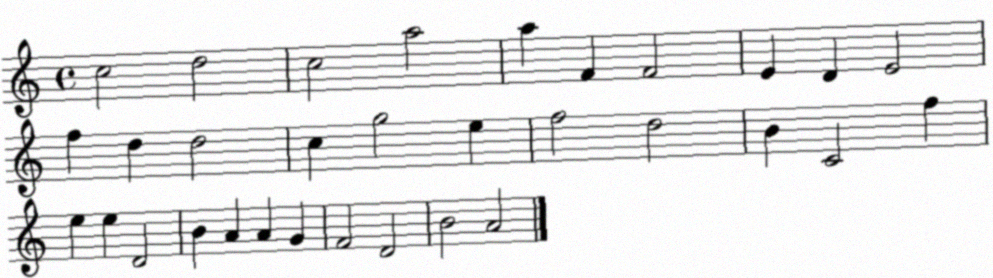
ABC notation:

X:1
T:
M:C
L:1/8
K:C
c4 d4 | c4 a4 | a2 F2 F4 | E2 D2 E4 |
f2 d2 d4 | c2 g4 e2 | f4 d4 | B2 C4 f2 |
e2 e2 D4 | B2 A2 A2 G2 | F4 D4 | B4 A4 |]